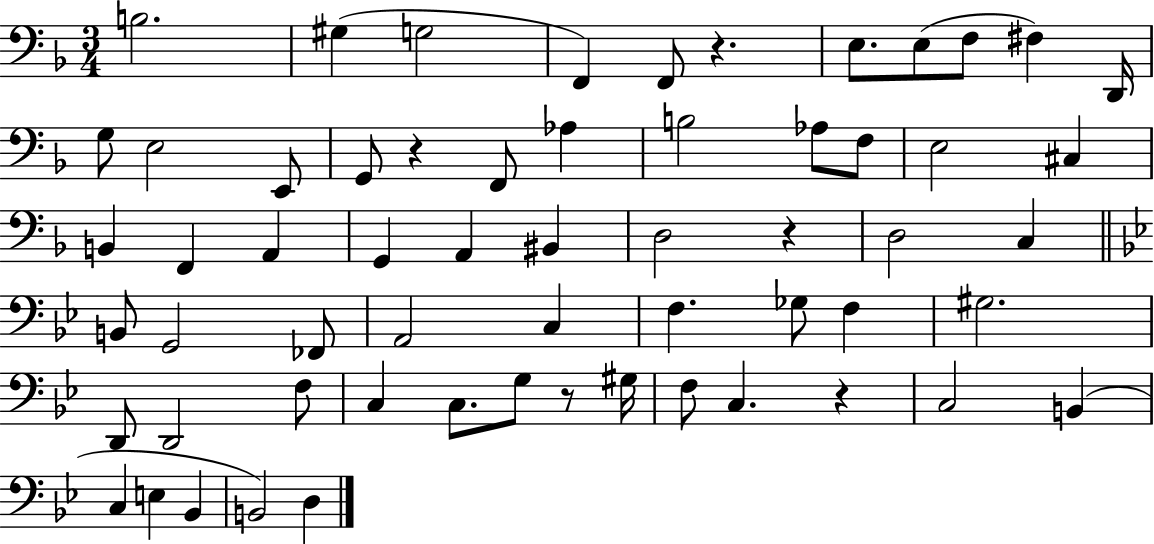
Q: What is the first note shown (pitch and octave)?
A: B3